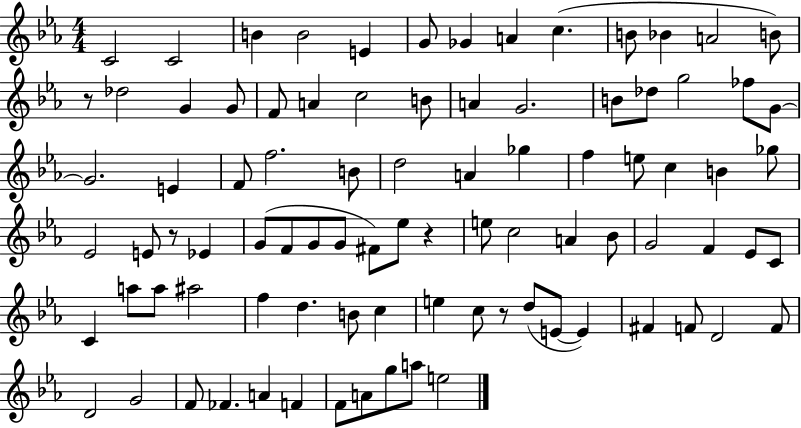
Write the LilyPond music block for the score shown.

{
  \clef treble
  \numericTimeSignature
  \time 4/4
  \key ees \major
  c'2 c'2 | b'4 b'2 e'4 | g'8 ges'4 a'4 c''4.( | b'8 bes'4 a'2 b'8) | \break r8 des''2 g'4 g'8 | f'8 a'4 c''2 b'8 | a'4 g'2. | b'8 des''8 g''2 fes''8 g'8~ | \break g'2. e'4 | f'8 f''2. b'8 | d''2 a'4 ges''4 | f''4 e''8 c''4 b'4 ges''8 | \break ees'2 e'8 r8 ees'4 | g'8( f'8 g'8 g'8 fis'8) ees''8 r4 | e''8 c''2 a'4 bes'8 | g'2 f'4 ees'8 c'8 | \break c'4 a''8 a''8 ais''2 | f''4 d''4. b'8 c''4 | e''4 c''8 r8 d''8( e'8~ e'4) | fis'4 f'8 d'2 f'8 | \break d'2 g'2 | f'8 fes'4. a'4 f'4 | f'8 a'8 g''8 a''8 e''2 | \bar "|."
}